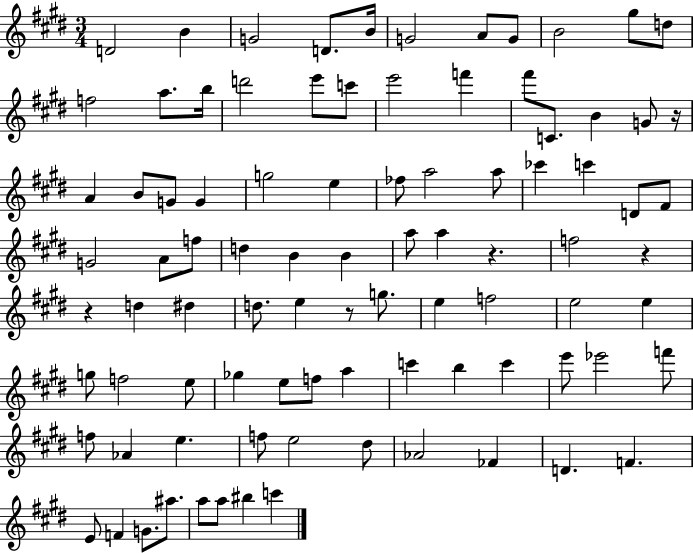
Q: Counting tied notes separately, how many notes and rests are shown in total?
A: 90